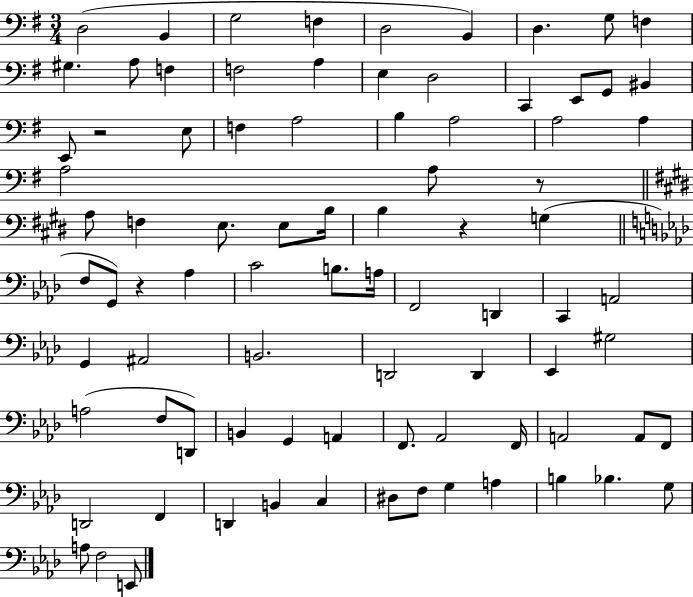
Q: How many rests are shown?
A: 4